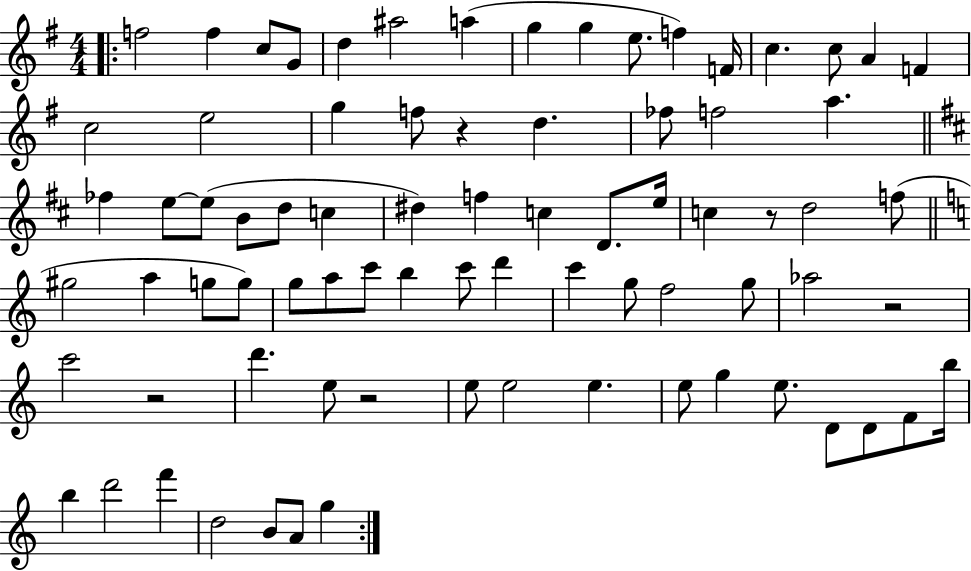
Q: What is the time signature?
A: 4/4